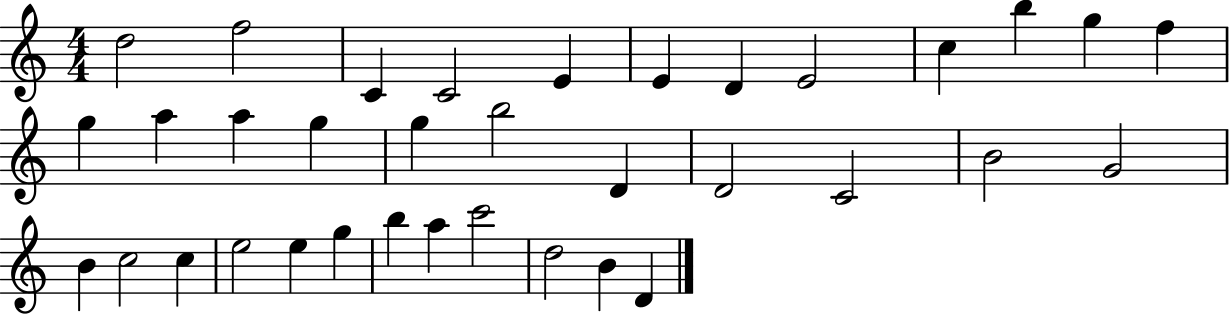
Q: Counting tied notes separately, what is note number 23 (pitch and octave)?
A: G4